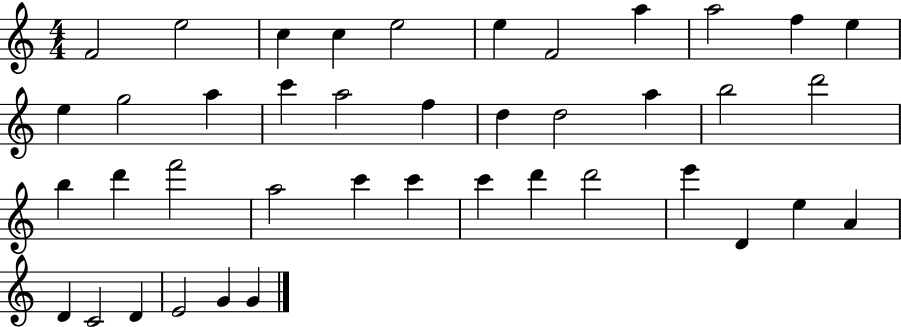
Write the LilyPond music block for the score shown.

{
  \clef treble
  \numericTimeSignature
  \time 4/4
  \key c \major
  f'2 e''2 | c''4 c''4 e''2 | e''4 f'2 a''4 | a''2 f''4 e''4 | \break e''4 g''2 a''4 | c'''4 a''2 f''4 | d''4 d''2 a''4 | b''2 d'''2 | \break b''4 d'''4 f'''2 | a''2 c'''4 c'''4 | c'''4 d'''4 d'''2 | e'''4 d'4 e''4 a'4 | \break d'4 c'2 d'4 | e'2 g'4 g'4 | \bar "|."
}